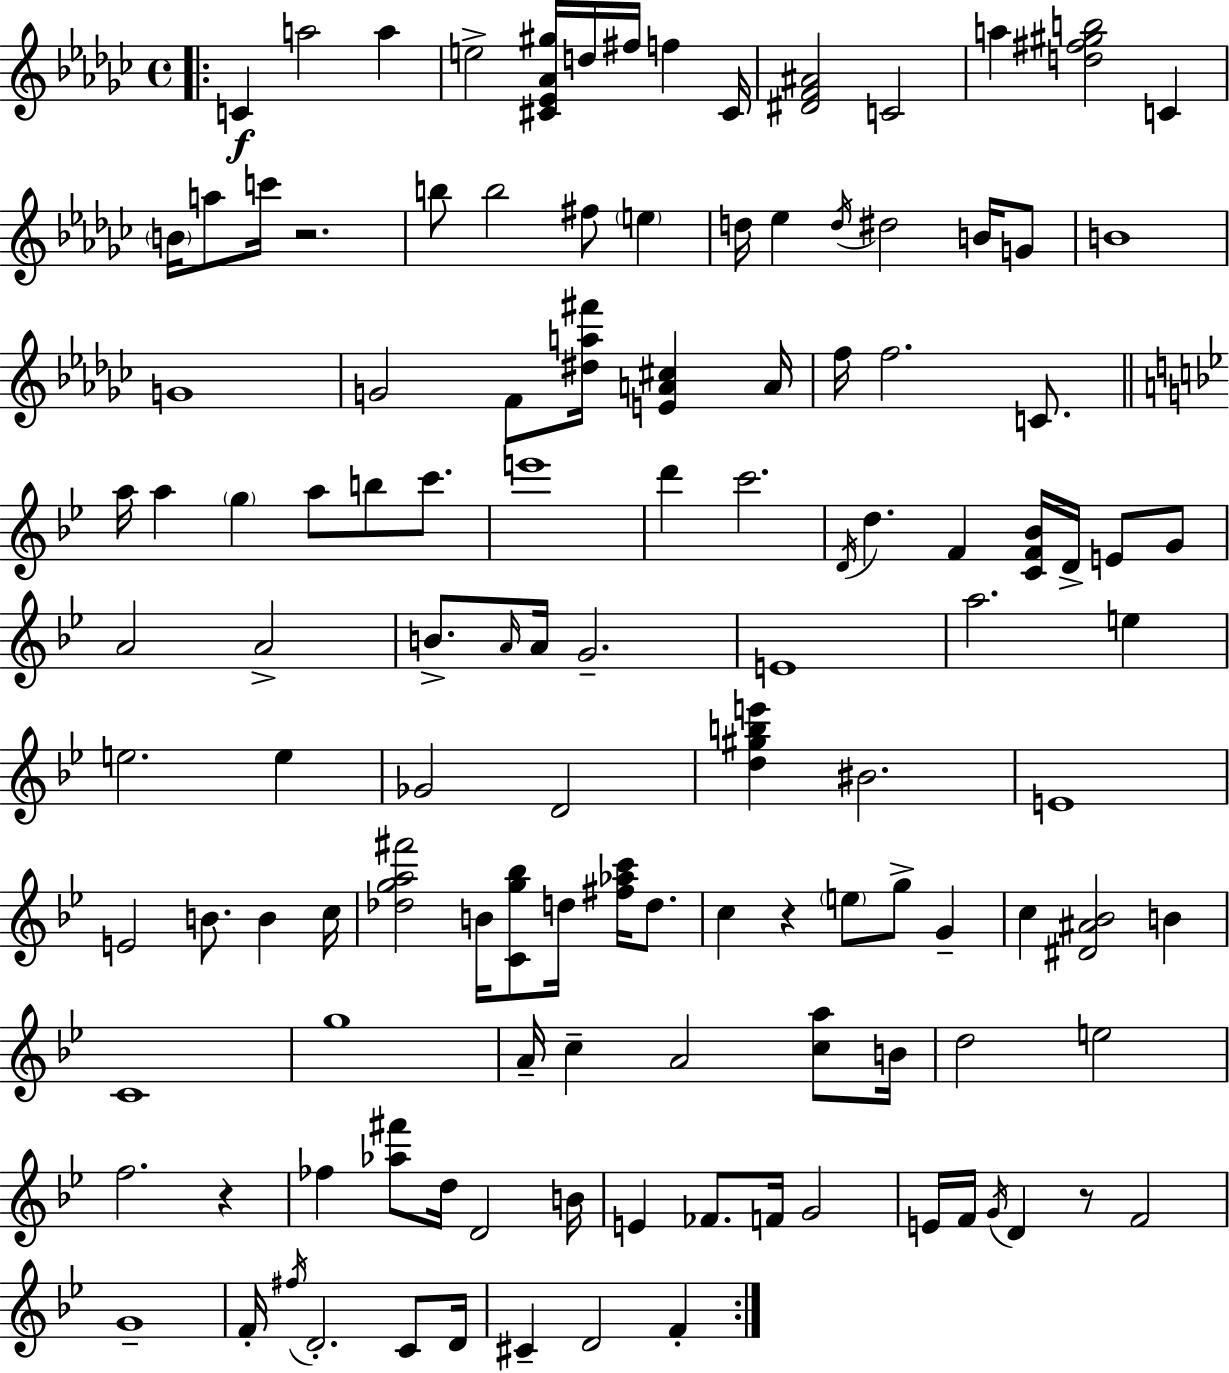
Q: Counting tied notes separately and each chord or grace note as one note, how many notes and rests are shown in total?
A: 123